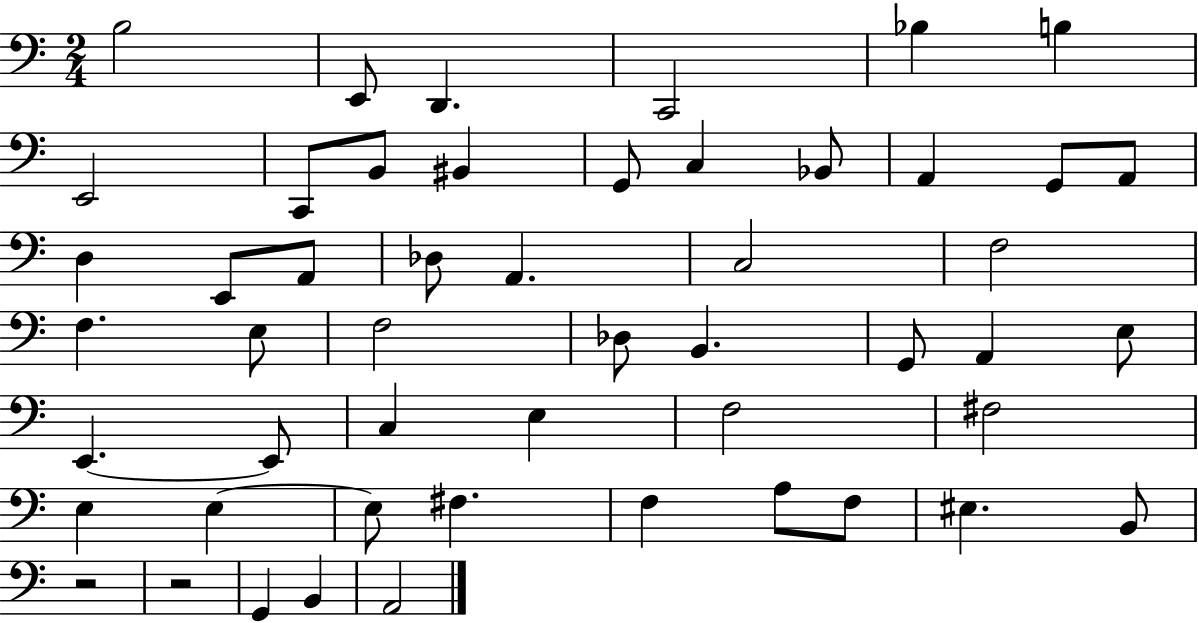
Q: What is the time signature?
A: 2/4